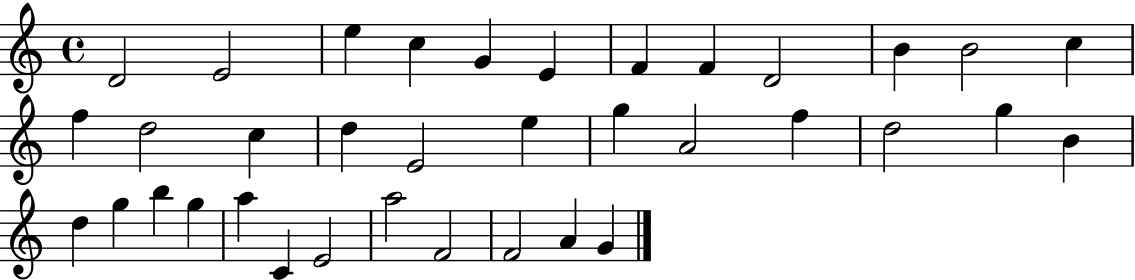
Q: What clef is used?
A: treble